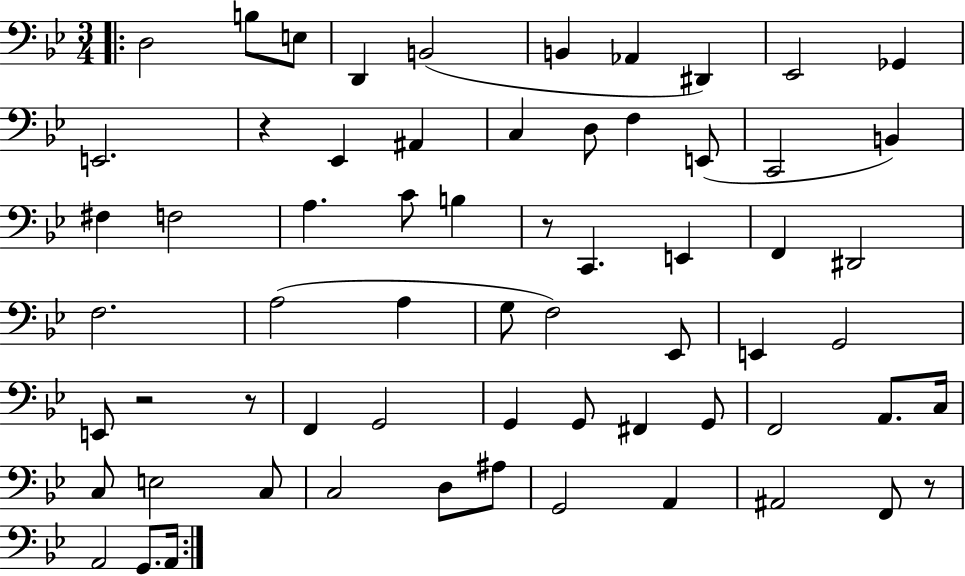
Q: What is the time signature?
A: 3/4